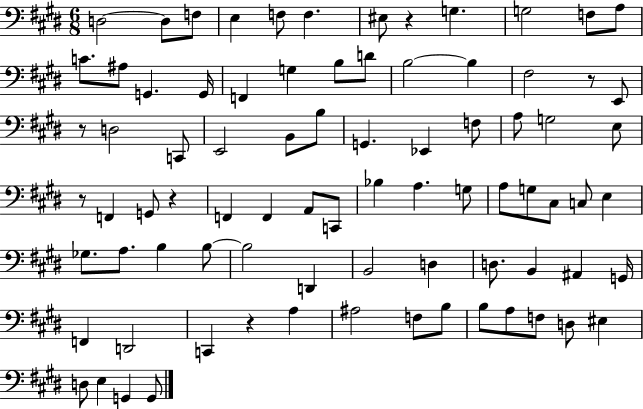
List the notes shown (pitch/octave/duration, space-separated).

D3/h D3/e F3/e E3/q F3/e F3/q. E#3/e R/q G3/q. G3/h F3/e A3/e C4/e. A#3/e G2/q. G2/s F2/q G3/q B3/e D4/e B3/h B3/q F#3/h R/e E2/e R/e D3/h C2/e E2/h B2/e B3/e G2/q. Eb2/q F3/e A3/e G3/h E3/e R/e F2/q G2/e R/q F2/q F2/q A2/e C2/e Bb3/q A3/q. G3/e A3/e G3/e C#3/e C3/e E3/q Gb3/e. A3/e. B3/q B3/e B3/h D2/q B2/h D3/q D3/e. B2/q A#2/q G2/s F2/q D2/h C2/q R/q A3/q A#3/h F3/e B3/e B3/e A3/e F3/e D3/e E#3/q D3/e E3/q G2/q G2/e